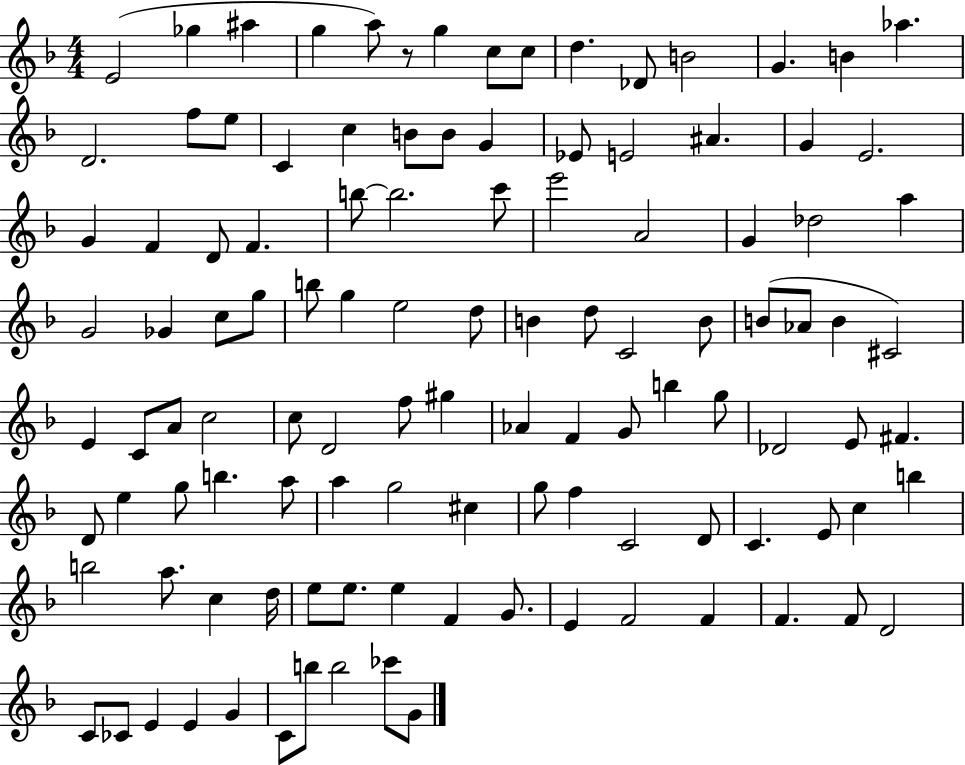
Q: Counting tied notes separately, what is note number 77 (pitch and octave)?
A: A5